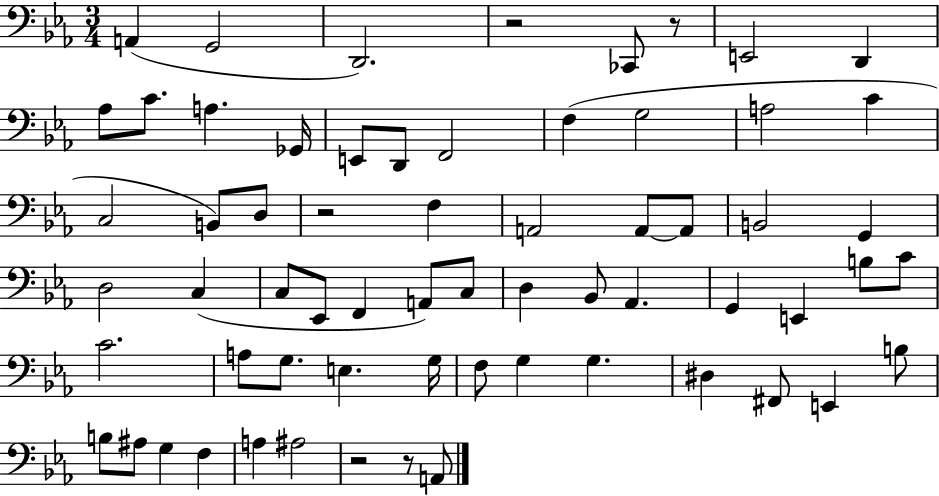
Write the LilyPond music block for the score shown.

{
  \clef bass
  \numericTimeSignature
  \time 3/4
  \key ees \major
  a,4( g,2 | d,2.) | r2 ces,8 r8 | e,2 d,4 | \break aes8 c'8. a4. ges,16 | e,8 d,8 f,2 | f4( g2 | a2 c'4 | \break c2 b,8) d8 | r2 f4 | a,2 a,8~ a,8 | b,2 g,4 | \break d2 c4( | c8 ees,8 f,4 a,8) c8 | d4 bes,8 aes,4. | g,4 e,4 b8 c'8 | \break c'2. | a8 g8. e4. g16 | f8 g4 g4. | dis4 fis,8 e,4 b8 | \break b8 ais8 g4 f4 | a4 ais2 | r2 r8 a,8 | \bar "|."
}